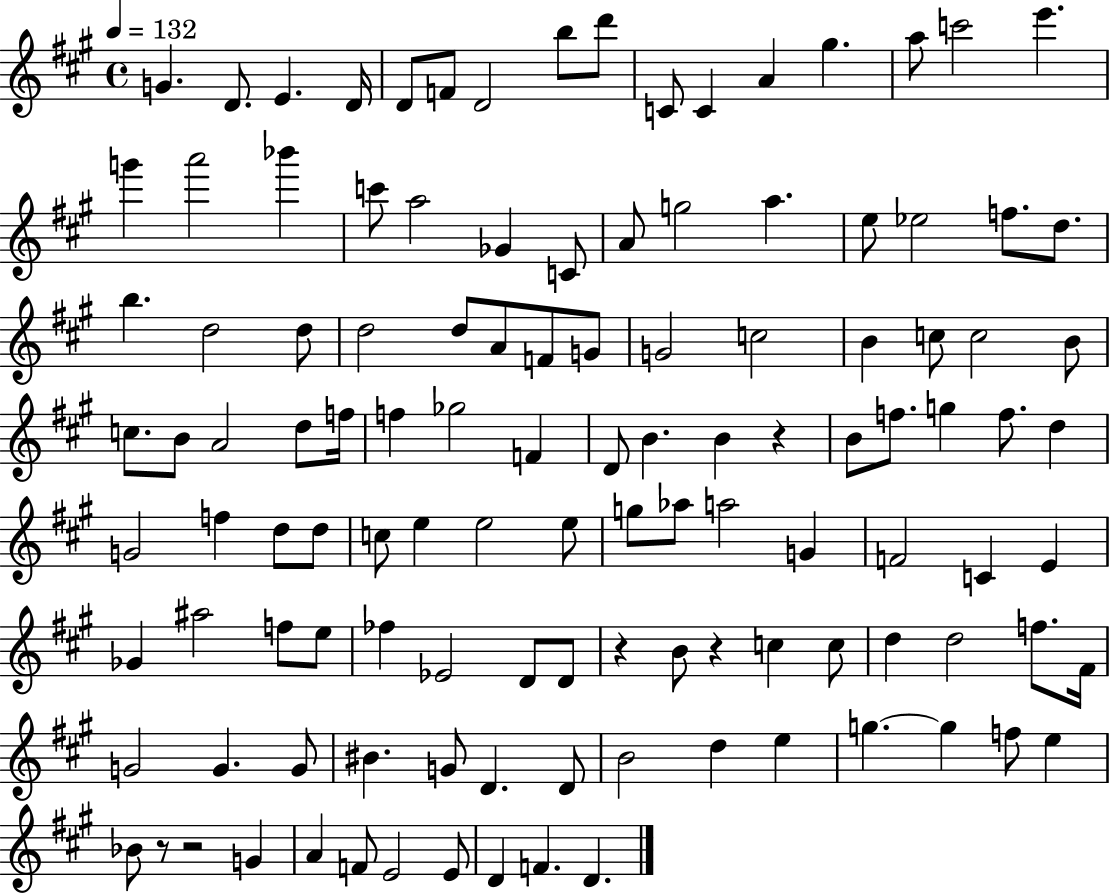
X:1
T:
M:C
L:1/8
Q:1/4=132
K:A
=G3 D3/2 E3 D/2 | D =F D4 b d' | =C =C2 A2 g3 | a =c'4 e'3 |
=g'2 a'4 _b'2 | =c' a4 _G2 =C | A =g4 a3 | e _e4 =f3/2 d3/2 |
b3 d4 d | d4 d A =F =G | =G4 =c4 | B2 =c =c4 B |
=c3/2 B A4 d =f/2 | =f2 _g4 =F2 | D B3 B2 z2 | B =f3/2 =g2 =f3/2 d2 |
=G4 =f2 d d | =c e2 e4 e | =g _a =a4 =G2 | =F4 =C2 E2 |
_G2 ^a4 =f e | _f2 _E4 D D | z2 B z2 =c2 =c | d2 d4 =f3/2 ^F/2 |
=G4 =G3 =G | ^B3 =G D3 D | B4 d2 e2 | =g3- =g2 =f e2 |
_B z z4 =G2 | A2 =F E4 E | D2 =F3 D3 |]